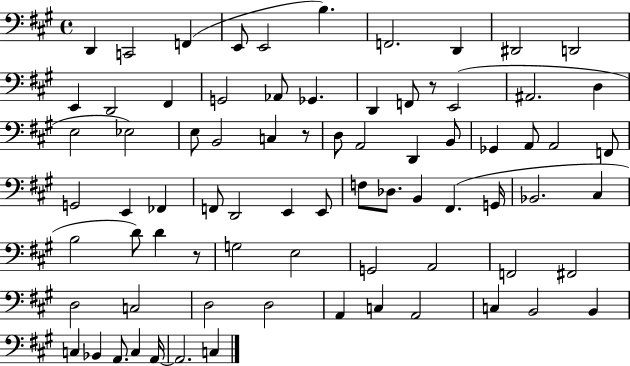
D2/q C2/h F2/q E2/e E2/h B3/q. F2/h. D2/q D#2/h D2/h E2/q D2/h F#2/q G2/h Ab2/e Gb2/q. D2/q F2/e R/e E2/h A#2/h. D3/q E3/h Eb3/h E3/e B2/h C3/q R/e D3/e A2/h D2/q B2/e Gb2/q A2/e A2/h F2/e G2/h E2/q Fb2/q F2/e D2/h E2/q E2/e F3/e Db3/e. B2/q F#2/q. G2/s Bb2/h. C#3/q B3/h D4/e D4/q R/e G3/h E3/h G2/h A2/h F2/h F#2/h D3/h C3/h D3/h D3/h A2/q C3/q A2/h C3/q B2/h B2/q C3/q Bb2/q A2/e. C3/q A2/s A2/h. C3/q